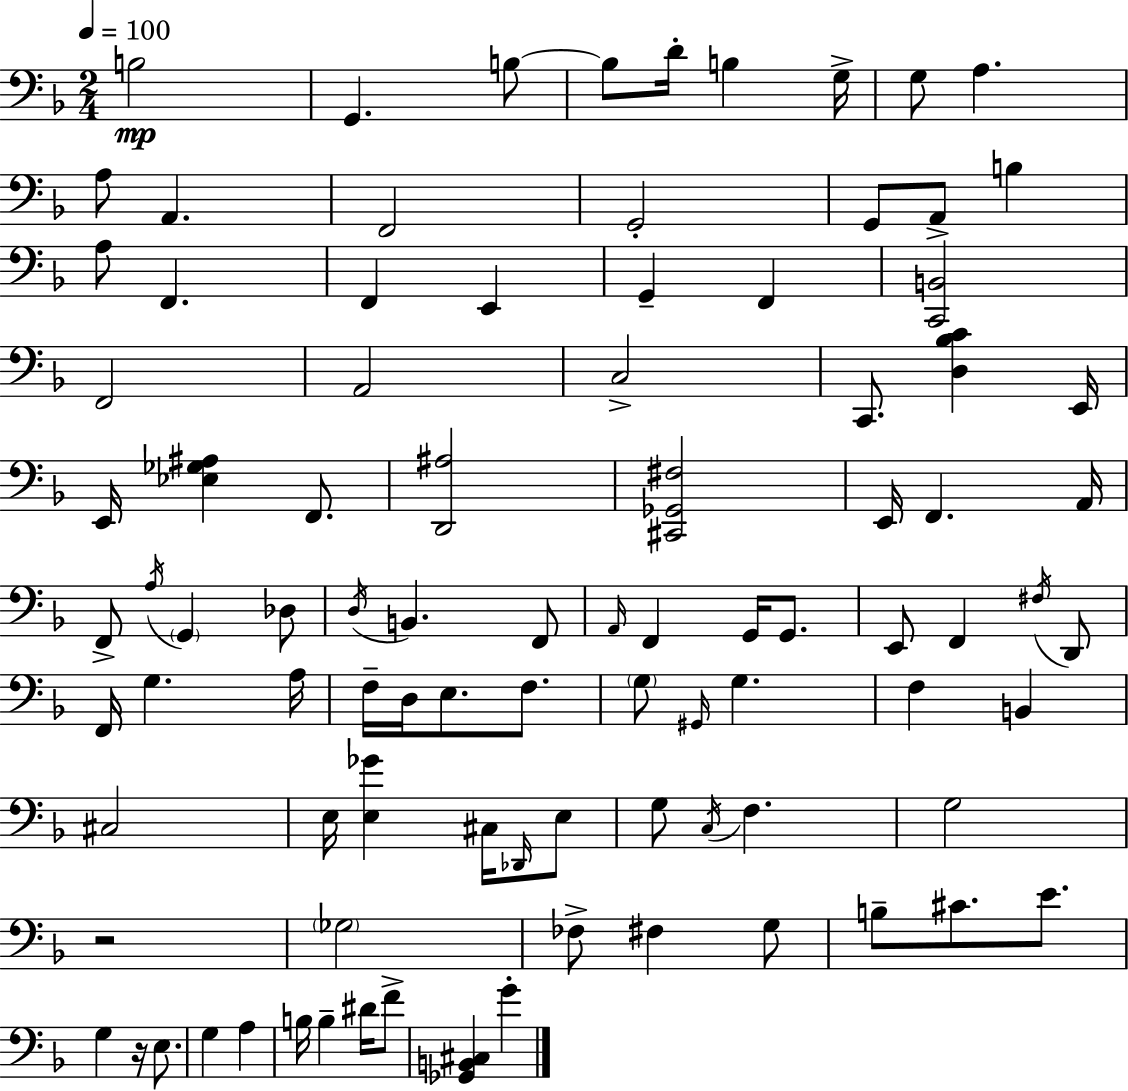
B3/h G2/q. B3/e B3/e D4/s B3/q G3/s G3/e A3/q. A3/e A2/q. F2/h G2/h G2/e A2/e B3/q A3/e F2/q. F2/q E2/q G2/q F2/q [C2,B2]/h F2/h A2/h C3/h C2/e. [D3,Bb3,C4]/q E2/s E2/s [Eb3,Gb3,A#3]/q F2/e. [D2,A#3]/h [C#2,Gb2,F#3]/h E2/s F2/q. A2/s F2/e {A3/s} G2/q Db3/e {D3/s} B2/q. F2/e {A2/s} F2/q G2/s G2/e. E2/e F2/q {F#3/s} D2/e F2/s G3/q. A3/s F3/s D3/s E3/e. F3/e. G3/e {G#2/s} G3/q. F3/q B2/q C#3/h E3/s [E3,Gb4]/q C#3/s {Db2/s} E3/e G3/e {C3/s} F3/q. G3/h R/h Gb3/h Fb3/e F#3/q G3/e B3/e C#4/e. E4/e. G3/q R/s E3/e. G3/q A3/q B3/s B3/q D#4/s F4/e [Gb2,B2,C#3]/q G4/q